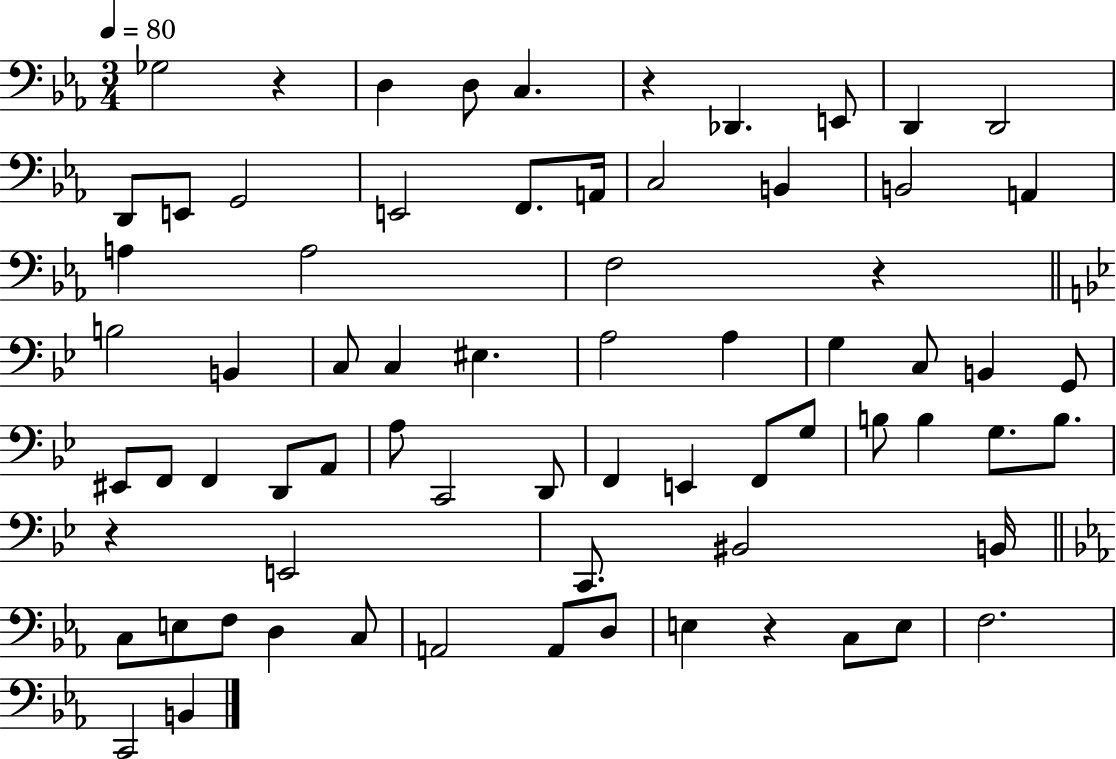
Gb3/h R/q D3/q D3/e C3/q. R/q Db2/q. E2/e D2/q D2/h D2/e E2/e G2/h E2/h F2/e. A2/s C3/h B2/q B2/h A2/q A3/q A3/h F3/h R/q B3/h B2/q C3/e C3/q E#3/q. A3/h A3/q G3/q C3/e B2/q G2/e E#2/e F2/e F2/q D2/e A2/e A3/e C2/h D2/e F2/q E2/q F2/e G3/e B3/e B3/q G3/e. B3/e. R/q E2/h C2/e. B#2/h B2/s C3/e E3/e F3/e D3/q C3/e A2/h A2/e D3/e E3/q R/q C3/e E3/e F3/h. C2/h B2/q